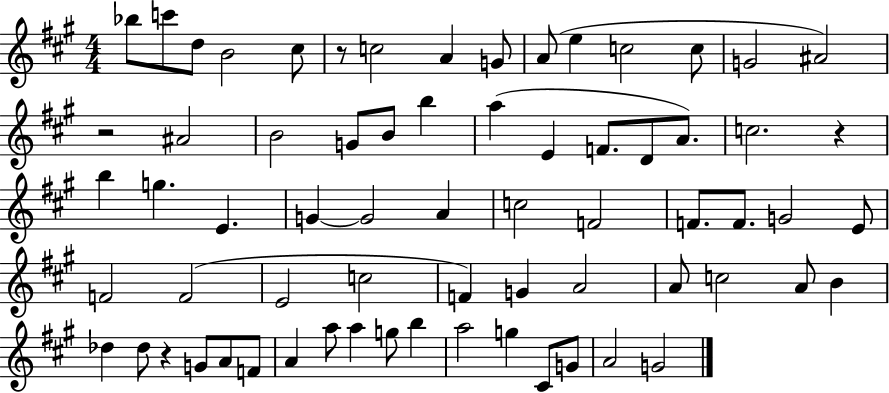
{
  \clef treble
  \numericTimeSignature
  \time 4/4
  \key a \major
  bes''8 c'''8 d''8 b'2 cis''8 | r8 c''2 a'4 g'8 | a'8( e''4 c''2 c''8 | g'2 ais'2) | \break r2 ais'2 | b'2 g'8 b'8 b''4 | a''4( e'4 f'8. d'8 a'8.) | c''2. r4 | \break b''4 g''4. e'4. | g'4~ g'2 a'4 | c''2 f'2 | f'8. f'8. g'2 e'8 | \break f'2 f'2( | e'2 c''2 | f'4) g'4 a'2 | a'8 c''2 a'8 b'4 | \break des''4 des''8 r4 g'8 a'8 f'8 | a'4 a''8 a''4 g''8 b''4 | a''2 g''4 cis'8 g'8 | a'2 g'2 | \break \bar "|."
}